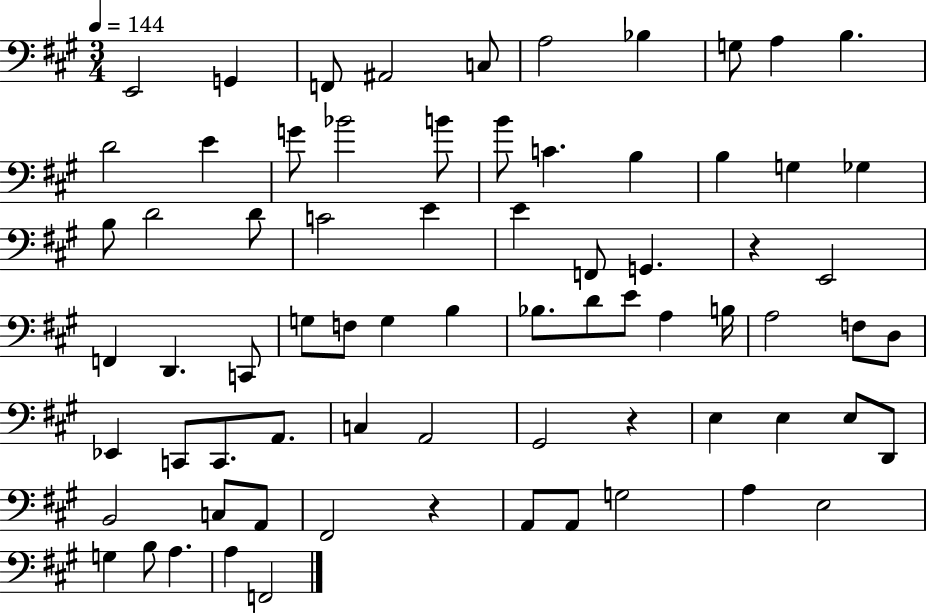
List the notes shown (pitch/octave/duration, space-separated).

E2/h G2/q F2/e A#2/h C3/e A3/h Bb3/q G3/e A3/q B3/q. D4/h E4/q G4/e Bb4/h B4/e B4/e C4/q. B3/q B3/q G3/q Gb3/q B3/e D4/h D4/e C4/h E4/q E4/q F2/e G2/q. R/q E2/h F2/q D2/q. C2/e G3/e F3/e G3/q B3/q Bb3/e. D4/e E4/e A3/q B3/s A3/h F3/e D3/e Eb2/q C2/e C2/e. A2/e. C3/q A2/h G#2/h R/q E3/q E3/q E3/e D2/e B2/h C3/e A2/e F#2/h R/q A2/e A2/e G3/h A3/q E3/h G3/q B3/e A3/q. A3/q F2/h